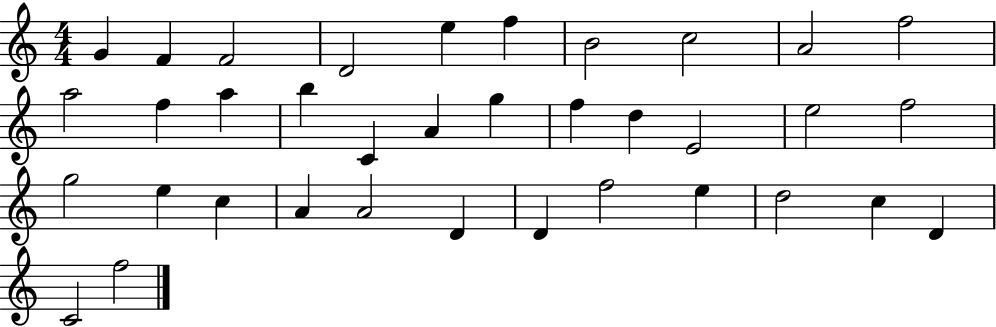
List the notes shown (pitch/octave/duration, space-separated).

G4/q F4/q F4/h D4/h E5/q F5/q B4/h C5/h A4/h F5/h A5/h F5/q A5/q B5/q C4/q A4/q G5/q F5/q D5/q E4/h E5/h F5/h G5/h E5/q C5/q A4/q A4/h D4/q D4/q F5/h E5/q D5/h C5/q D4/q C4/h F5/h